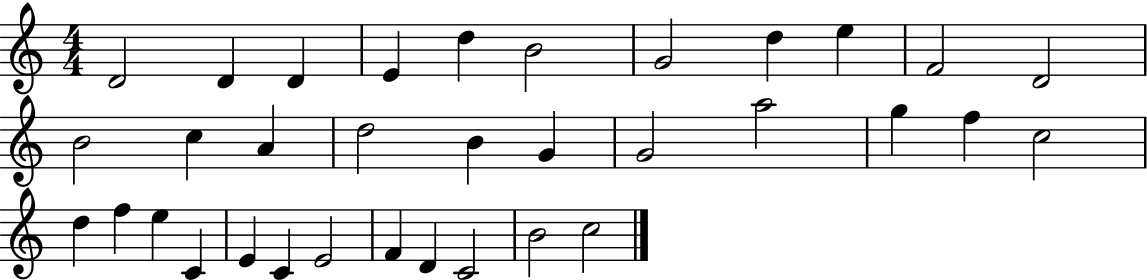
{
  \clef treble
  \numericTimeSignature
  \time 4/4
  \key c \major
  d'2 d'4 d'4 | e'4 d''4 b'2 | g'2 d''4 e''4 | f'2 d'2 | \break b'2 c''4 a'4 | d''2 b'4 g'4 | g'2 a''2 | g''4 f''4 c''2 | \break d''4 f''4 e''4 c'4 | e'4 c'4 e'2 | f'4 d'4 c'2 | b'2 c''2 | \break \bar "|."
}